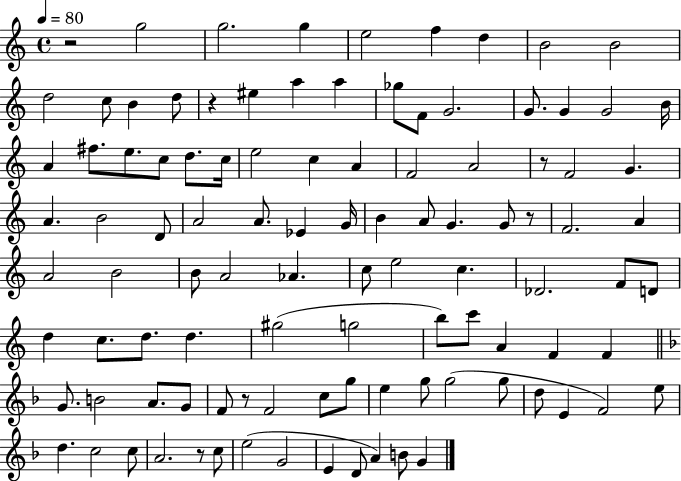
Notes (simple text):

R/h G5/h G5/h. G5/q E5/h F5/q D5/q B4/h B4/h D5/h C5/e B4/q D5/e R/q E#5/q A5/q A5/q Gb5/e F4/e G4/h. G4/e. G4/q G4/h B4/s A4/q F#5/e. E5/e. C5/e D5/e. C5/s E5/h C5/q A4/q F4/h A4/h R/e F4/h G4/q. A4/q. B4/h D4/e A4/h A4/e. Eb4/q G4/s B4/q A4/e G4/q. G4/e R/e F4/h. A4/q A4/h B4/h B4/e A4/h Ab4/q. C5/e E5/h C5/q. Db4/h. F4/e D4/e D5/q C5/e. D5/e. D5/q. G#5/h G5/h B5/e C6/e A4/q F4/q F4/q G4/e. B4/h A4/e. G4/e F4/e R/e F4/h C5/e G5/e E5/q G5/e G5/h G5/e D5/e E4/q F4/h E5/e D5/q. C5/h C5/e A4/h. R/e C5/e E5/h G4/h E4/q D4/e A4/q B4/e G4/q